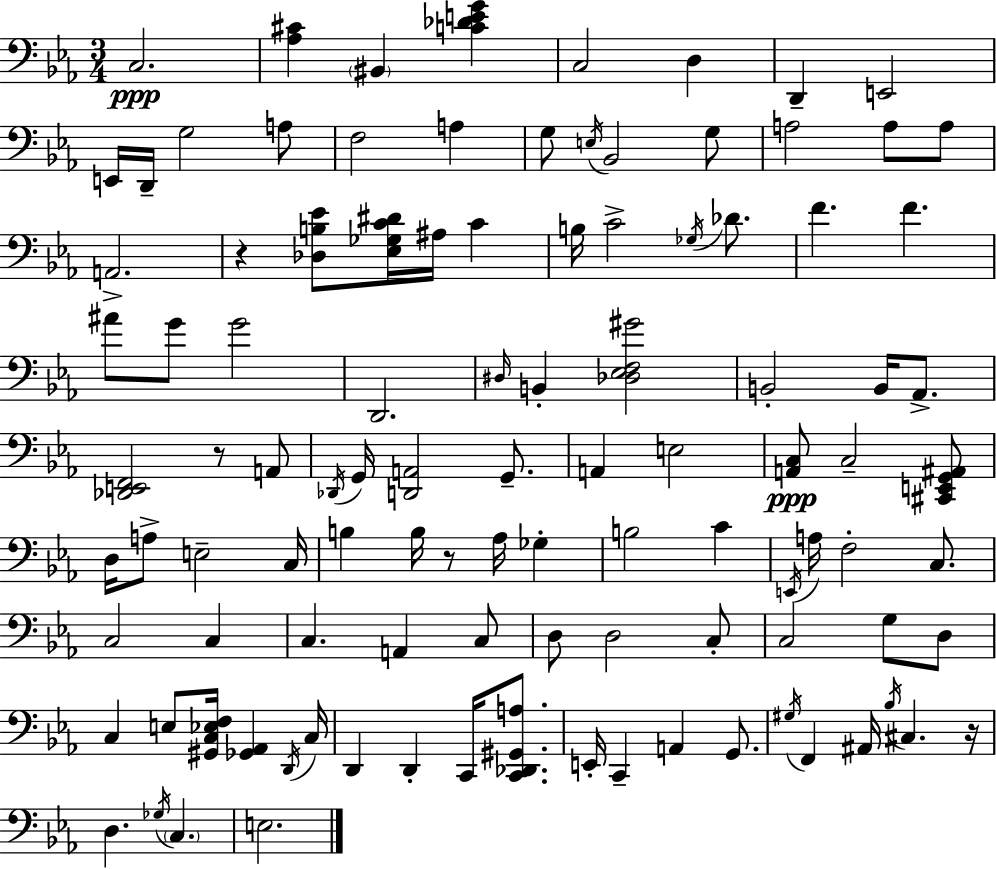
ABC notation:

X:1
T:
M:3/4
L:1/8
K:Eb clef=bass
!ppp!C,6 | [A,^C]2 ^B,,2 [=C_D=EG]2 | C,4 D,2 | !tenuto!D,,2 =E,,4 |
=E,,/2 !tenuto!D,,/2 G,4 =A, | F,4 =A,2 | G, {/=E,/2} B,,4 G, | =A,4 =A, =A, |
!accent!=A,,6 | z2 [_D,=B,E] [E,_G,C^D]/2 ^A,/2 C2 | =B,/2 !accent!C4 {/_G,/2} _D3/2 | F3 F3 |
^A G G4 | D,,6 | {^D,/2} .=B,,2 [_D,E,F,^G]4 | .=B,,4 =B,,/2 !accent!A,,3/2 |
[_D,,=E,,F,,]4 z =A,, | {/_D,,/2} G,,/2 [=D,,=A,,]4 !tenuto!G,,3/2 | =A,,2 =E,4 | !ppp![=A,,C,] !tenuto!C,4 [^C,,=E,,G,,^A,,] |
D,/2 !accent!=A, !tenuto!=E,4 C,/2 | =B,2 =B,/2 z A,/2 ._G,2 | =B,4 C2 | {/=E,,/2} =A,/2 .F,4 C,3/2 |
C,4 C,2 | C,3 =A,,2 C, | D, D,4 .C, | C,4 G, D, |
C,2 =E, [^G,,C,_E,F,]/2 [_G,,A,,]2 {/D,,/2} C,/2 | D,,2 .D,,2 C,,/2 [C,,_D,,^G,,=A,]3/2 | .=E,,/2 !tenuto!C,,2 =A,,2 G,,3/2 | {/^G,/2} F,,2 ^A,,/2 {/B,/2} ^C,3 z/2 |
D,3 {/_G,/2} C,3 | =E,6 |]